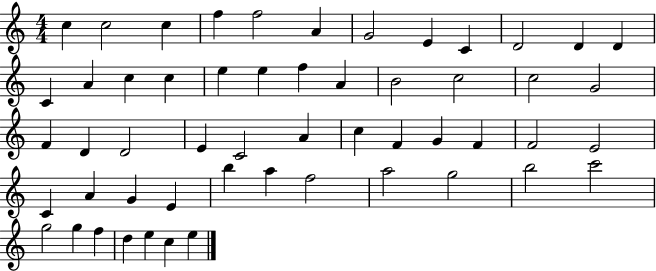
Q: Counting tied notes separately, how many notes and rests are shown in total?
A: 54